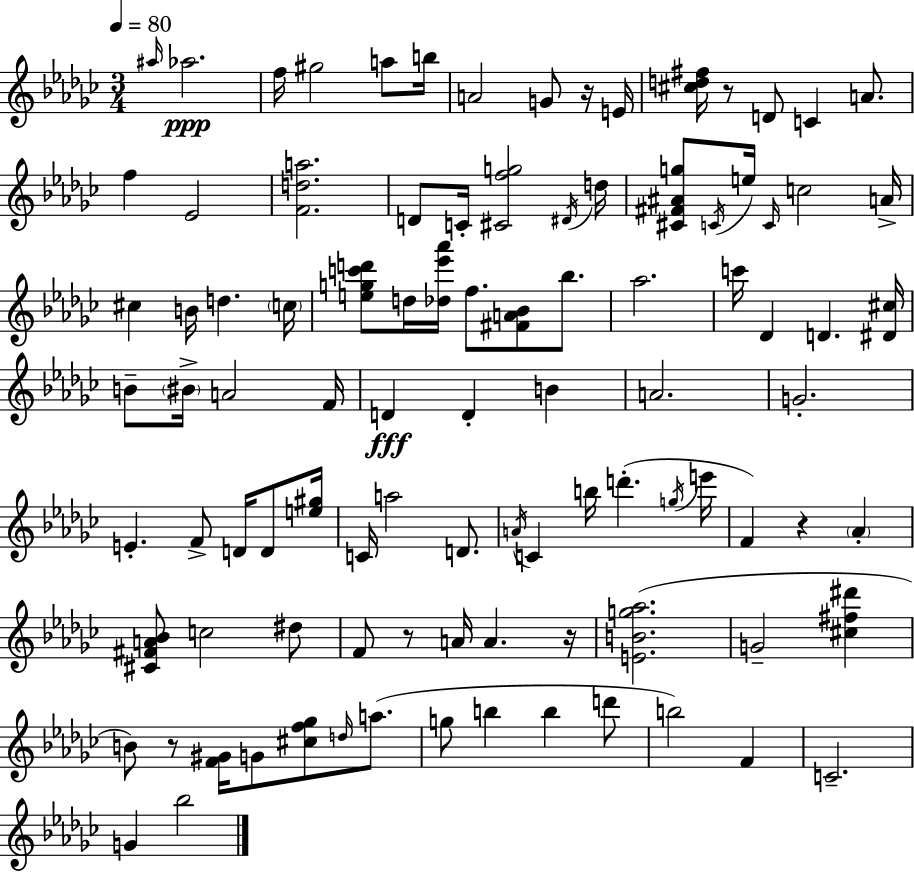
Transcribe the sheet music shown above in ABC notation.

X:1
T:
M:3/4
L:1/8
Q:1/4=80
K:Ebm
{^a/2} !ppp!_a6 | f/2 ^g4 =a =b/2 | =A4 =G z/2 =E/2 | [^c=d^f]/2 z =D =C2 =A3/2 |
f2 E4 | [F=d=a]6 | =D .=C/2 [^Cf=g]4 {/^D/2} =d/2 | [^C^F^A=g] {/=C/2} =e/2 {=C/2} =c4 !accent!=A/2 |
^c2 =B/2 =d3 =c/2 | [=e=g=c'=d'] =d/2 [_d_e'a']/2 f3/2 [^F=AB] b3/2 | a6 | =c'/2 D2 =D3 [^D^c]/2 |
!tenuto!=B !accent!^B/2 =A4 F/2 | !fff!=D2 .=D2 =B2 | =A6 | .=G6 |
.=E3 !accent!F =D/2 =D [=e^g]/2 | =C/2 =a4 =D3/2 | {/=A/2} =C2 =b/2 (.=d'3 {/=g/2} =e'/2 | F2) z2 .A2 |
[^C^F=AB] =c4 ^d | F z =A/2 =A3 z/2 | ([=E=B=ga]6 | !tenuto!=G4 [^c^f^d']2 |
=B) z [F^G]/2 =G [^cf_g] {=d/2} (=a3/2 | =g =b2 =b2 =d' | =b4) F2 | !tenuto!=C6 |
=G2 b4 |]